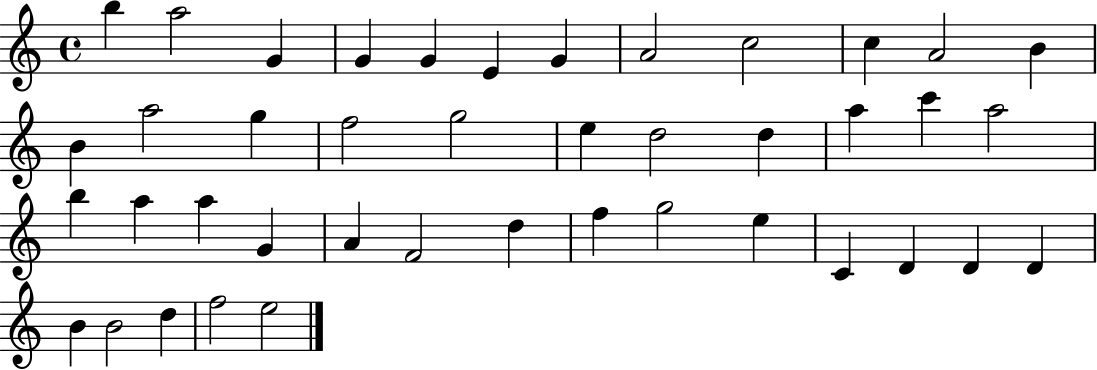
X:1
T:
M:C
L:1/8
K:C
b2 a4 G2 | G2 G2 E2 G2 | A4 c4 | c2 A4 B2 |
B2 a4 g2 | f4 g4 | e2 d4 d2 | a2 c'2 a4 |
b2 a2 a2 G2 | A2 F4 d2 | f2 g4 e2 | C2 D2 D2 D2 |
B2 B4 d2 | f4 e4 |]